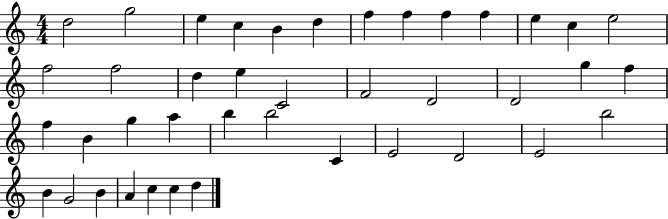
{
  \clef treble
  \numericTimeSignature
  \time 4/4
  \key c \major
  d''2 g''2 | e''4 c''4 b'4 d''4 | f''4 f''4 f''4 f''4 | e''4 c''4 e''2 | \break f''2 f''2 | d''4 e''4 c'2 | f'2 d'2 | d'2 g''4 f''4 | \break f''4 b'4 g''4 a''4 | b''4 b''2 c'4 | e'2 d'2 | e'2 b''2 | \break b'4 g'2 b'4 | a'4 c''4 c''4 d''4 | \bar "|."
}